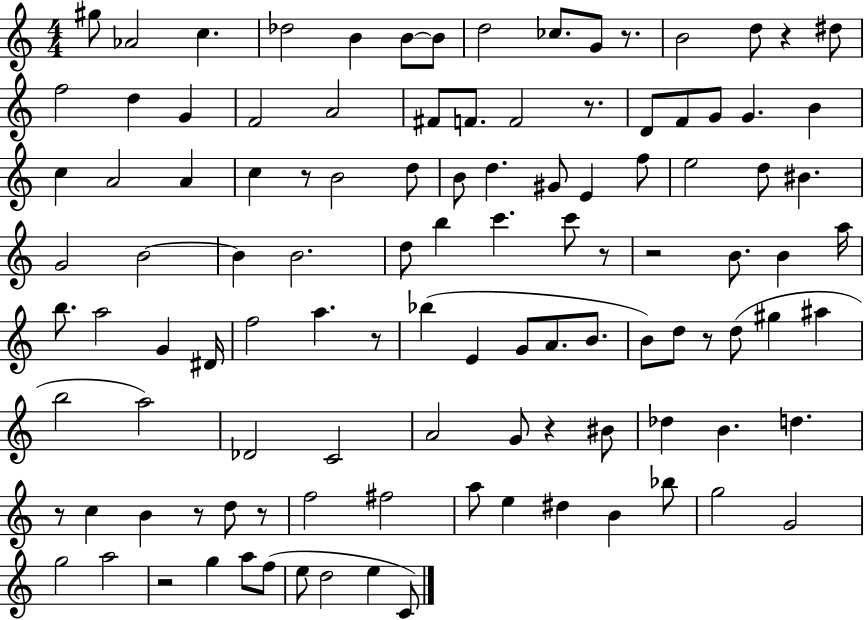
{
  \clef treble
  \numericTimeSignature
  \time 4/4
  \key c \major
  gis''8 aes'2 c''4. | des''2 b'4 b'8~ b'8 | d''2 ces''8. g'8 r8. | b'2 d''8 r4 dis''8 | \break f''2 d''4 g'4 | f'2 a'2 | fis'8 f'8. f'2 r8. | d'8 f'8 g'8 g'4. b'4 | \break c''4 a'2 a'4 | c''4 r8 b'2 d''8 | b'8 d''4. gis'8 e'4 f''8 | e''2 d''8 bis'4. | \break g'2 b'2~ | b'4 b'2. | d''8 b''4 c'''4. c'''8 r8 | r2 b'8. b'4 a''16 | \break b''8. a''2 g'4 dis'16 | f''2 a''4. r8 | bes''4( e'4 g'8 a'8. b'8. | b'8) d''8 r8 d''8( gis''4 ais''4 | \break b''2 a''2) | des'2 c'2 | a'2 g'8 r4 bis'8 | des''4 b'4. d''4. | \break r8 c''4 b'4 r8 d''8 r8 | f''2 fis''2 | a''8 e''4 dis''4 b'4 bes''8 | g''2 g'2 | \break g''2 a''2 | r2 g''4 a''8 f''8( | e''8 d''2 e''4 c'8) | \bar "|."
}